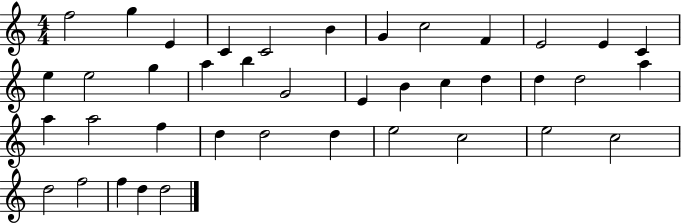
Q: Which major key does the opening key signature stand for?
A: C major